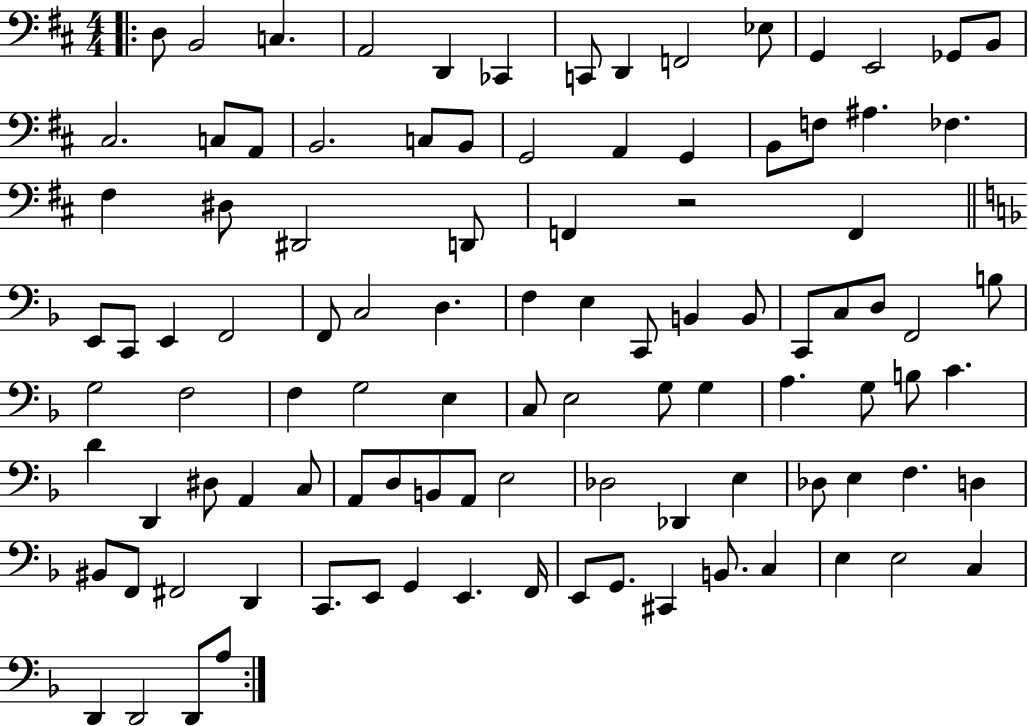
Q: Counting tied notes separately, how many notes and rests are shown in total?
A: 102